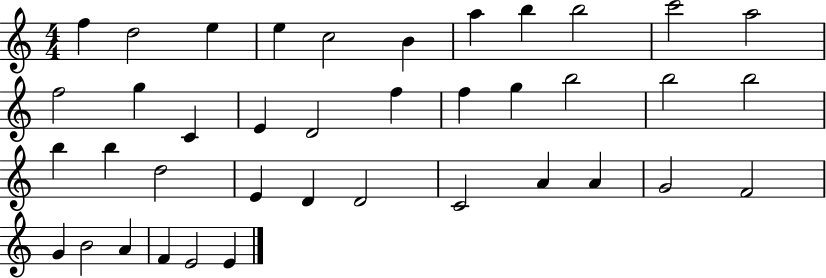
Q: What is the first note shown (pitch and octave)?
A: F5